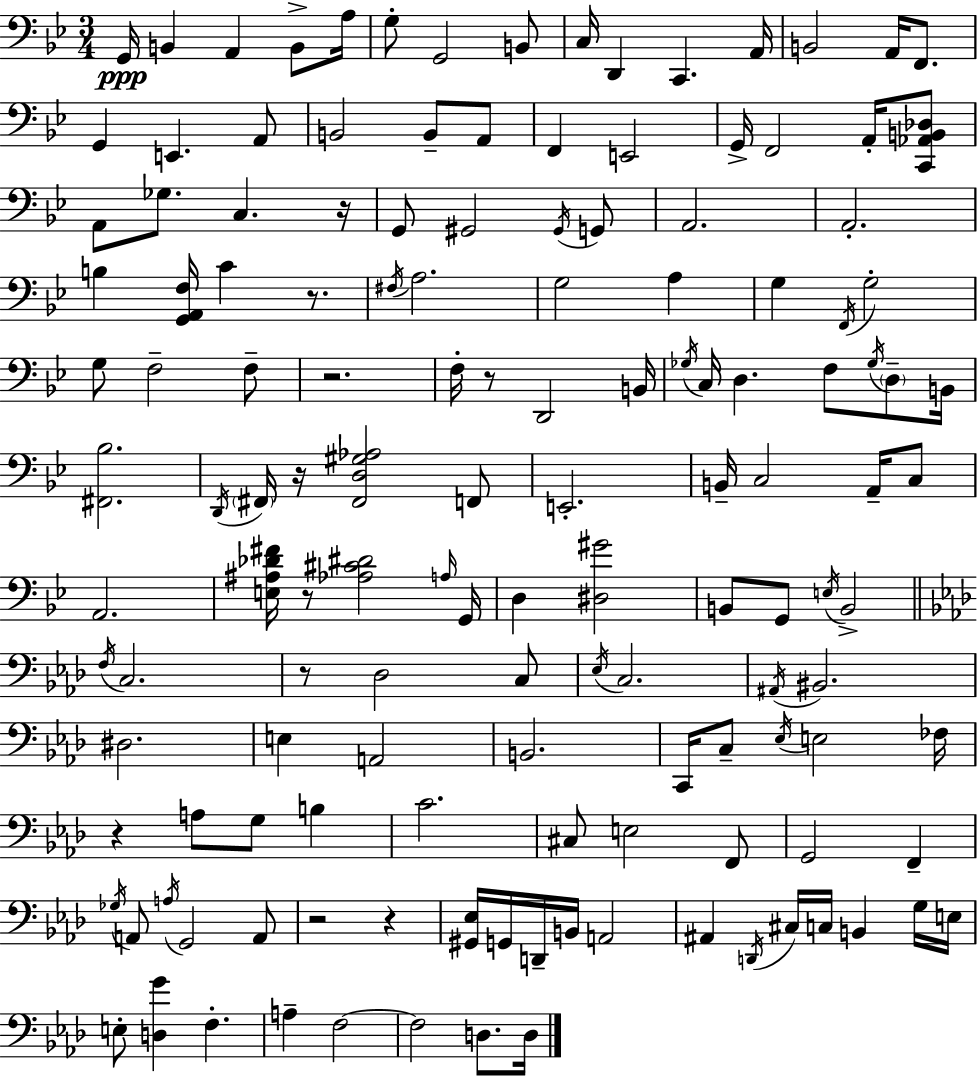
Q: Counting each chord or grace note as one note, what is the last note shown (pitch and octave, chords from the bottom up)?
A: D3